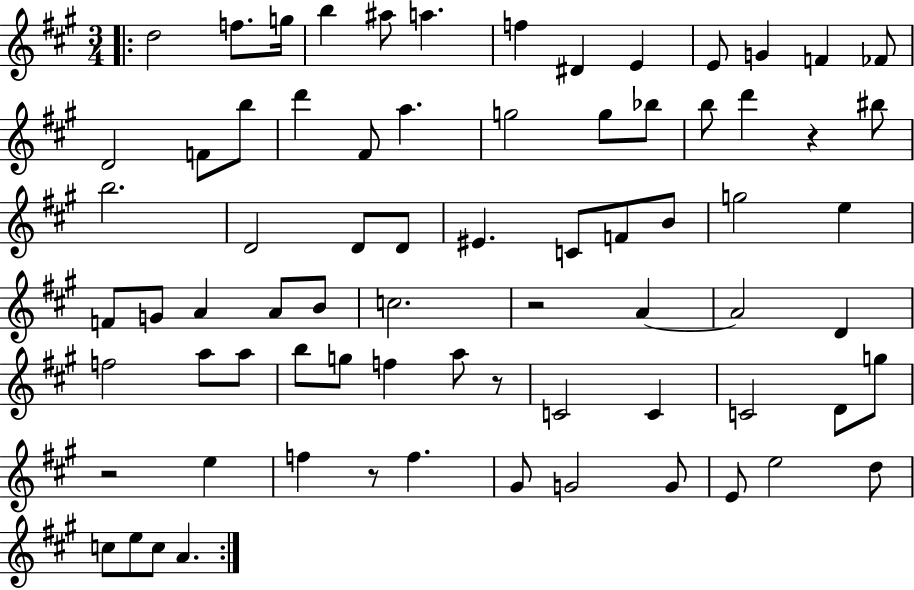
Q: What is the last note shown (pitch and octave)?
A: A4